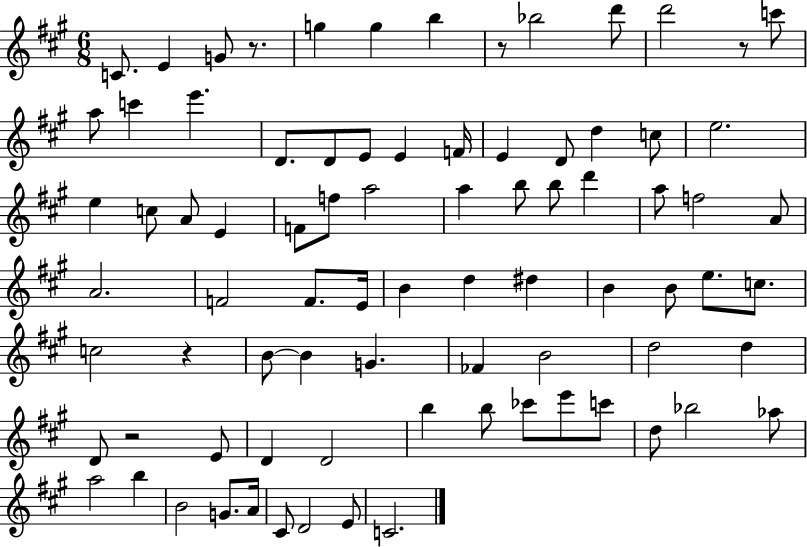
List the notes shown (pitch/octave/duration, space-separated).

C4/e. E4/q G4/e R/e. G5/q G5/q B5/q R/e Bb5/h D6/e D6/h R/e C6/e A5/e C6/q E6/q. D4/e. D4/e E4/e E4/q F4/s E4/q D4/e D5/q C5/e E5/h. E5/q C5/e A4/e E4/q F4/e F5/e A5/h A5/q B5/e B5/e D6/q A5/e F5/h A4/e A4/h. F4/h F4/e. E4/s B4/q D5/q D#5/q B4/q B4/e E5/e. C5/e. C5/h R/q B4/e B4/q G4/q. Fb4/q B4/h D5/h D5/q D4/e R/h E4/e D4/q D4/h B5/q B5/e Cb6/e E6/e C6/e D5/e Bb5/h Ab5/e A5/h B5/q B4/h G4/e. A4/s C#4/e D4/h E4/e C4/h.